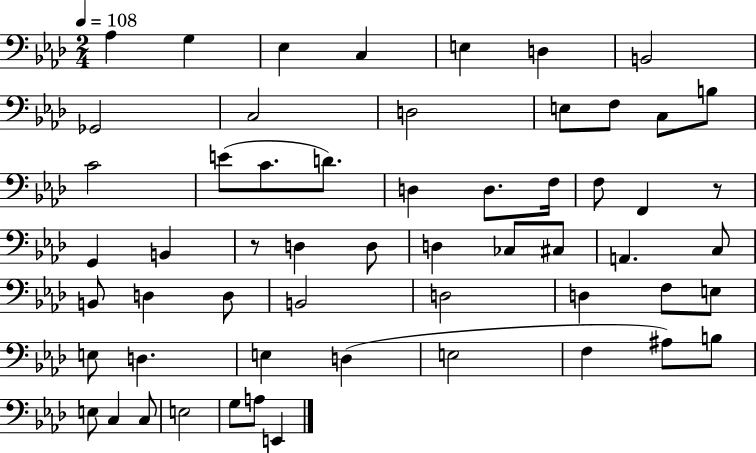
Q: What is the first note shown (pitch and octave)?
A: Ab3